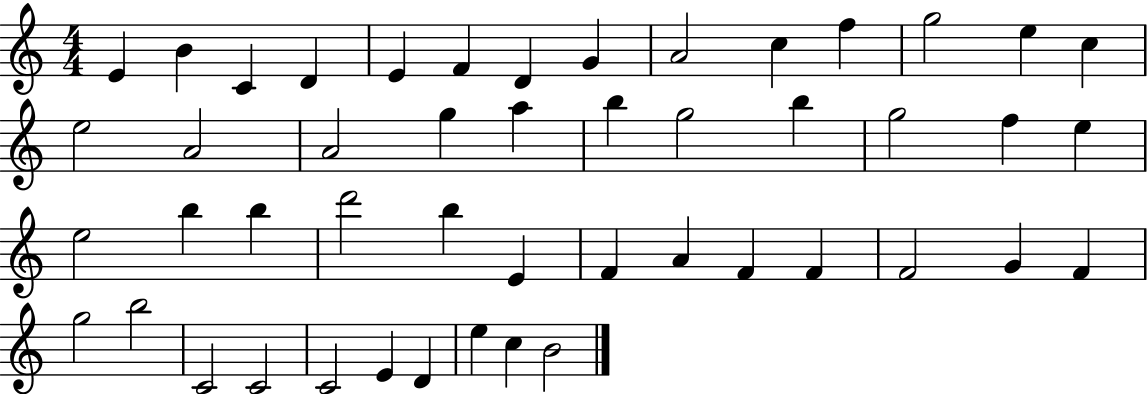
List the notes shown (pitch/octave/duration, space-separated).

E4/q B4/q C4/q D4/q E4/q F4/q D4/q G4/q A4/h C5/q F5/q G5/h E5/q C5/q E5/h A4/h A4/h G5/q A5/q B5/q G5/h B5/q G5/h F5/q E5/q E5/h B5/q B5/q D6/h B5/q E4/q F4/q A4/q F4/q F4/q F4/h G4/q F4/q G5/h B5/h C4/h C4/h C4/h E4/q D4/q E5/q C5/q B4/h